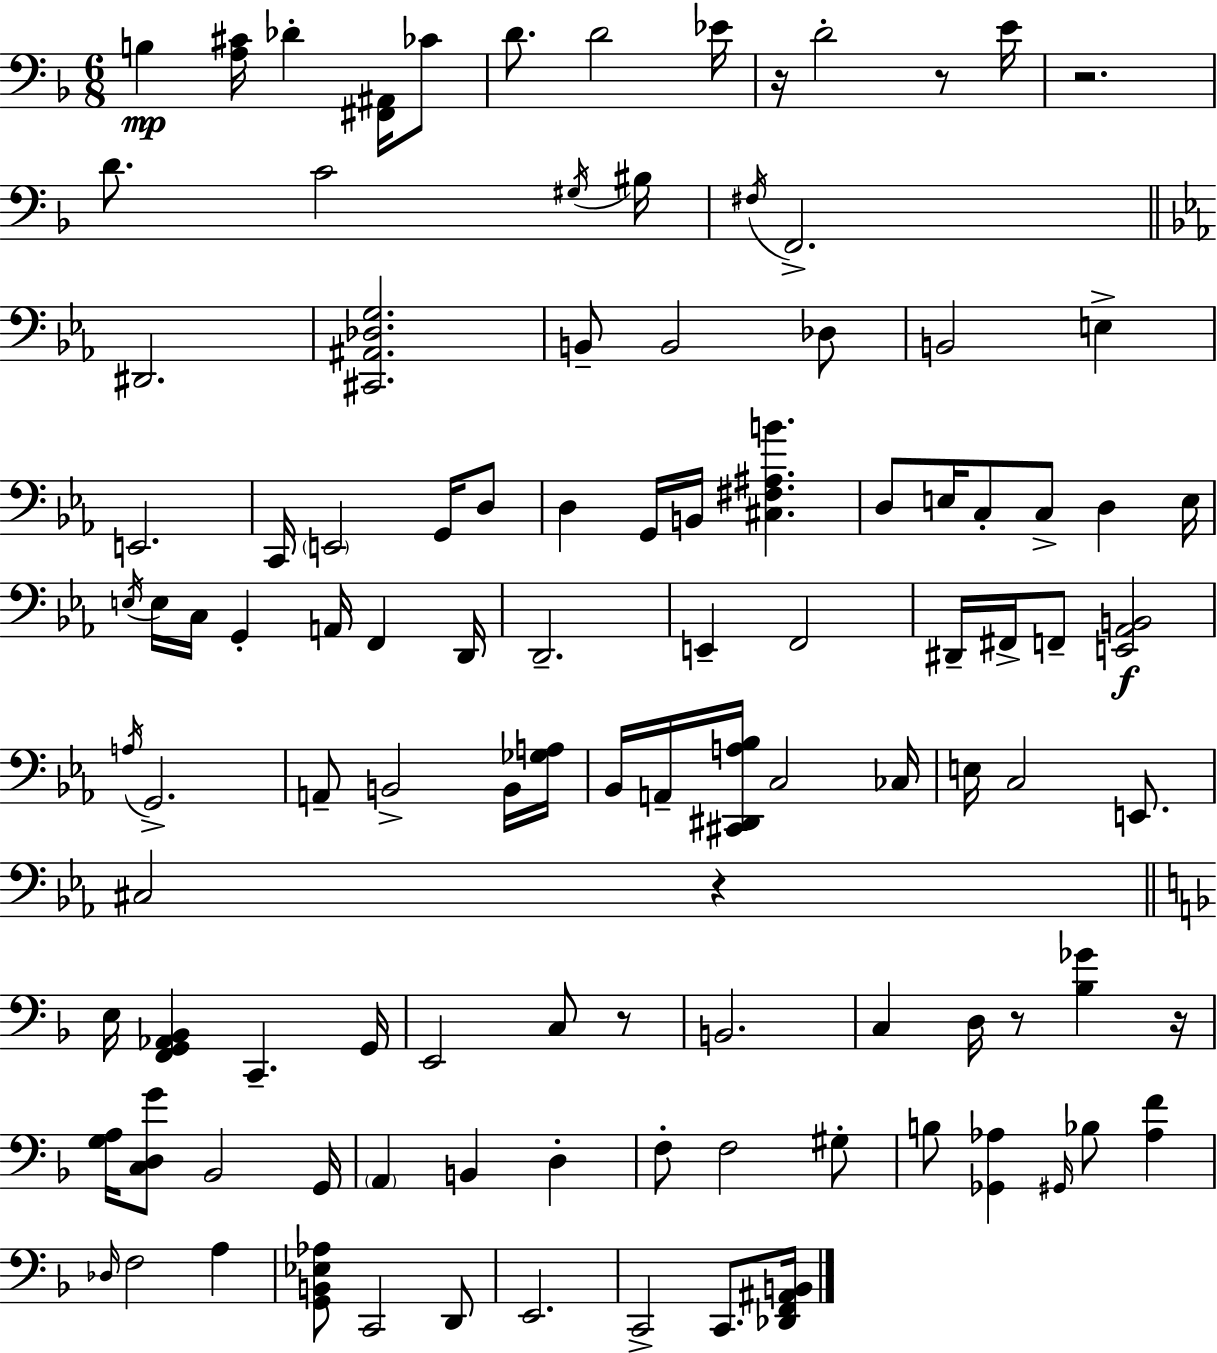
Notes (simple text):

B3/q [A3,C#4]/s Db4/q [F#2,A#2]/s Cb4/e D4/e. D4/h Eb4/s R/s D4/h R/e E4/s R/h. D4/e. C4/h {G#3/s} B#3/s {F#3/s} F2/h. D#2/h. [C#2,A#2,Db3,G3]/h. B2/e B2/h Db3/e B2/h E3/q E2/h. C2/s E2/h G2/s D3/e D3/q G2/s B2/s [C#3,F#3,A#3,B4]/q. D3/e E3/s C3/e C3/e D3/q E3/s {E3/s} E3/s C3/s G2/q A2/s F2/q D2/s D2/h. E2/q F2/h D#2/s F#2/s F2/e [E2,Ab2,B2]/h {A3/s} G2/h. A2/e B2/h B2/s [Gb3,A3]/s Bb2/s A2/s [C#2,D#2,A3,Bb3]/s C3/h Cb3/s E3/s C3/h E2/e. C#3/h R/q E3/s [F2,G2,Ab2,Bb2]/q C2/q. G2/s E2/h C3/e R/e B2/h. C3/q D3/s R/e [Bb3,Gb4]/q R/s [G3,A3]/s [C3,D3,G4]/e Bb2/h G2/s A2/q B2/q D3/q F3/e F3/h G#3/e B3/e [Gb2,Ab3]/q {G#2/s} Bb3/e [Ab3,F4]/q {Db3/s} F3/h A3/q [G2,B2,Eb3,Ab3]/e C2/h D2/e E2/h. C2/h C2/e. [Db2,F2,A#2,B2]/s